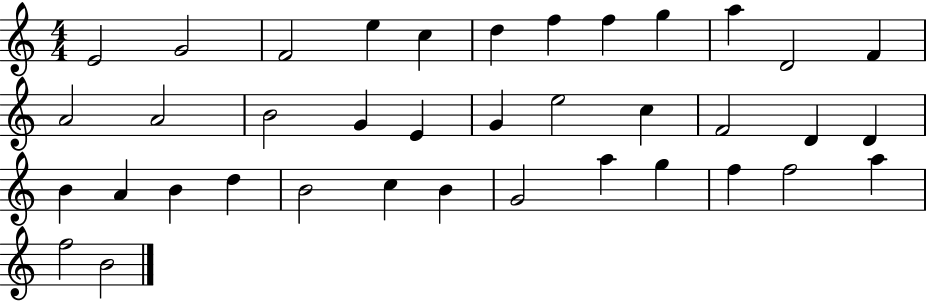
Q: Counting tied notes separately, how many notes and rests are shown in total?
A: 38